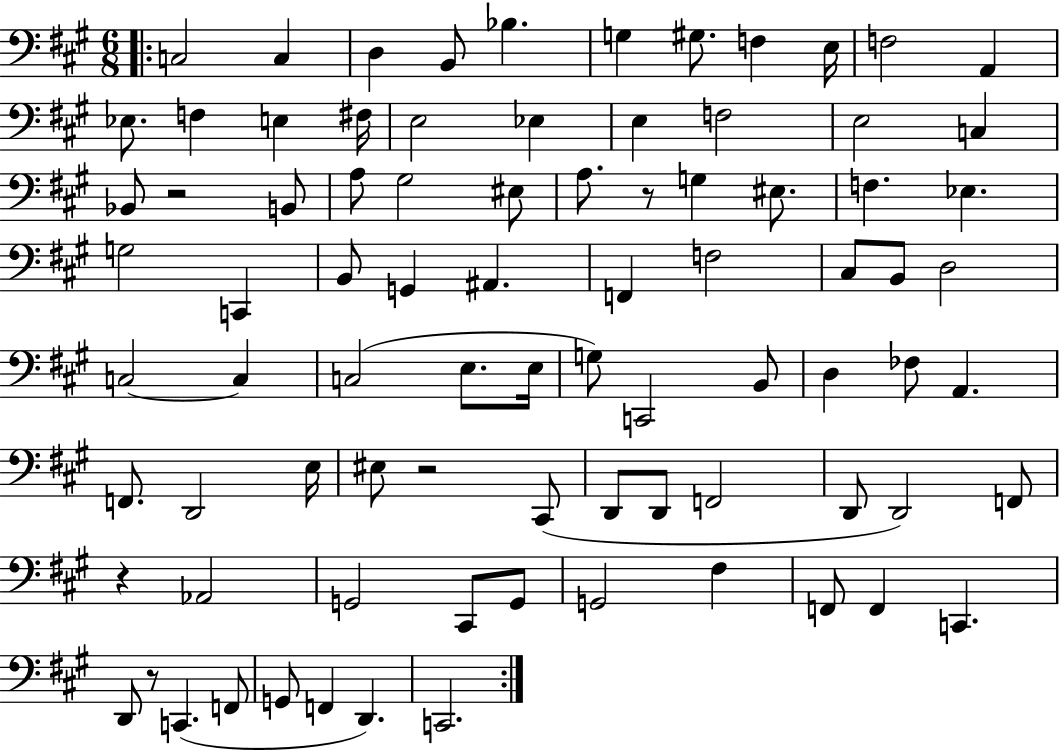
C3/h C3/q D3/q B2/e Bb3/q. G3/q G#3/e. F3/q E3/s F3/h A2/q Eb3/e. F3/q E3/q F#3/s E3/h Eb3/q E3/q F3/h E3/h C3/q Bb2/e R/h B2/e A3/e G#3/h E#3/e A3/e. R/e G3/q E#3/e. F3/q. Eb3/q. G3/h C2/q B2/e G2/q A#2/q. F2/q F3/h C#3/e B2/e D3/h C3/h C3/q C3/h E3/e. E3/s G3/e C2/h B2/e D3/q Fb3/e A2/q. F2/e. D2/h E3/s E#3/e R/h C#2/e D2/e D2/e F2/h D2/e D2/h F2/e R/q Ab2/h G2/h C#2/e G2/e G2/h F#3/q F2/e F2/q C2/q. D2/e R/e C2/q. F2/e G2/e F2/q D2/q. C2/h.